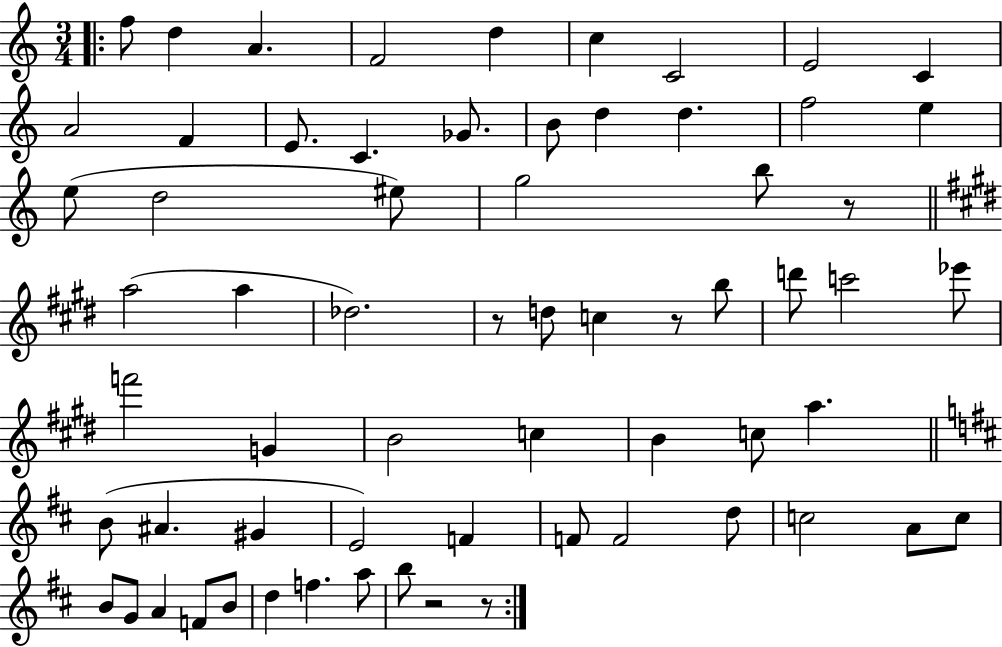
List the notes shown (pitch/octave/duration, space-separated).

F5/e D5/q A4/q. F4/h D5/q C5/q C4/h E4/h C4/q A4/h F4/q E4/e. C4/q. Gb4/e. B4/e D5/q D5/q. F5/h E5/q E5/e D5/h E#5/e G5/h B5/e R/e A5/h A5/q Db5/h. R/e D5/e C5/q R/e B5/e D6/e C6/h Eb6/e F6/h G4/q B4/h C5/q B4/q C5/e A5/q. B4/e A#4/q. G#4/q E4/h F4/q F4/e F4/h D5/e C5/h A4/e C5/e B4/e G4/e A4/q F4/e B4/e D5/q F5/q. A5/e B5/e R/h R/e